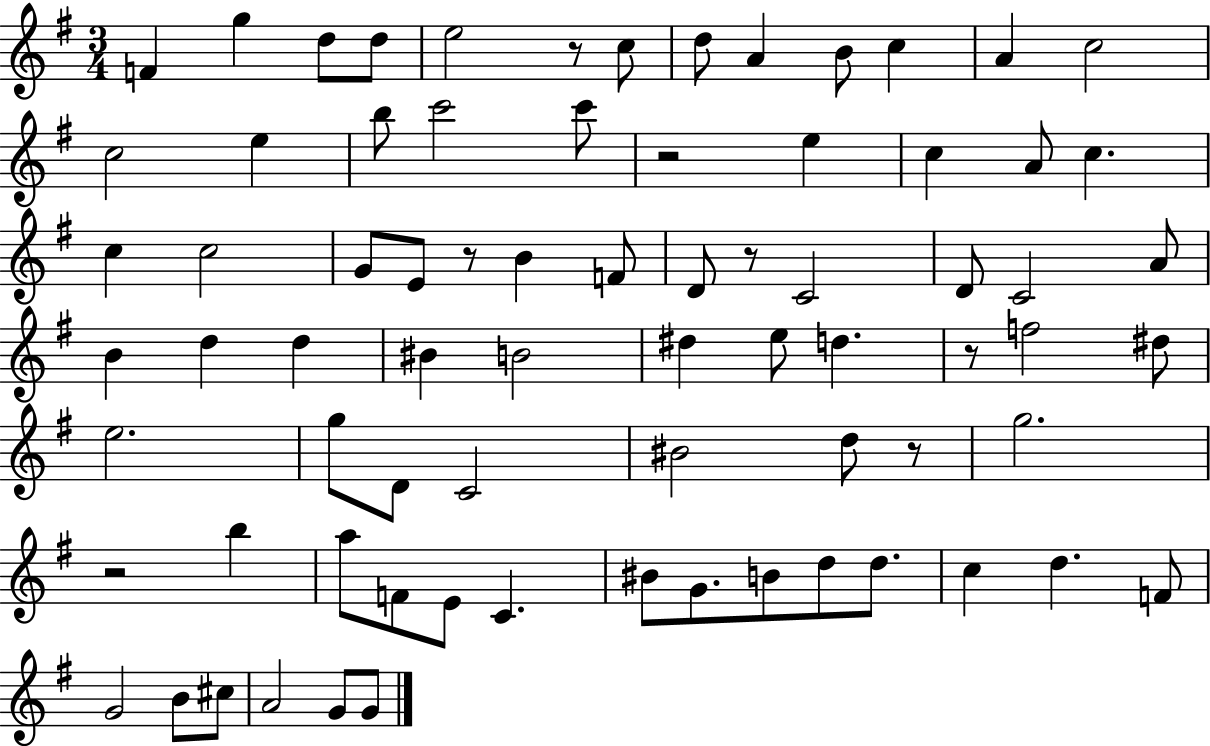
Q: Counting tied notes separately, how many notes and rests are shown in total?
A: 75